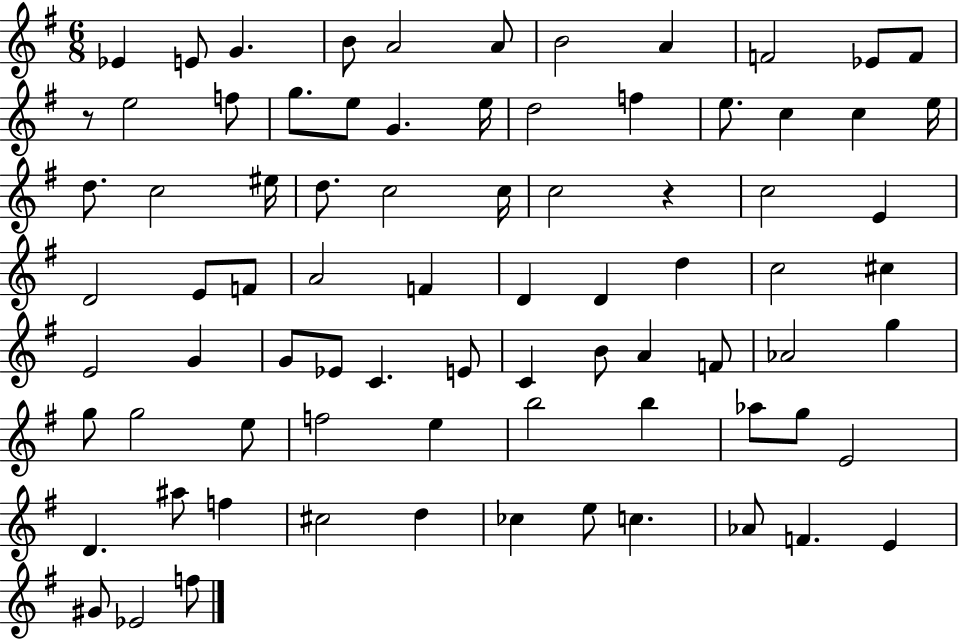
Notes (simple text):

Eb4/q E4/e G4/q. B4/e A4/h A4/e B4/h A4/q F4/h Eb4/e F4/e R/e E5/h F5/e G5/e. E5/e G4/q. E5/s D5/h F5/q E5/e. C5/q C5/q E5/s D5/e. C5/h E#5/s D5/e. C5/h C5/s C5/h R/q C5/h E4/q D4/h E4/e F4/e A4/h F4/q D4/q D4/q D5/q C5/h C#5/q E4/h G4/q G4/e Eb4/e C4/q. E4/e C4/q B4/e A4/q F4/e Ab4/h G5/q G5/e G5/h E5/e F5/h E5/q B5/h B5/q Ab5/e G5/e E4/h D4/q. A#5/e F5/q C#5/h D5/q Cb5/q E5/e C5/q. Ab4/e F4/q. E4/q G#4/e Eb4/h F5/e